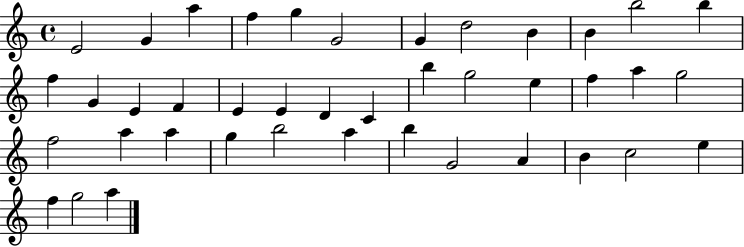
E4/h G4/q A5/q F5/q G5/q G4/h G4/q D5/h B4/q B4/q B5/h B5/q F5/q G4/q E4/q F4/q E4/q E4/q D4/q C4/q B5/q G5/h E5/q F5/q A5/q G5/h F5/h A5/q A5/q G5/q B5/h A5/q B5/q G4/h A4/q B4/q C5/h E5/q F5/q G5/h A5/q